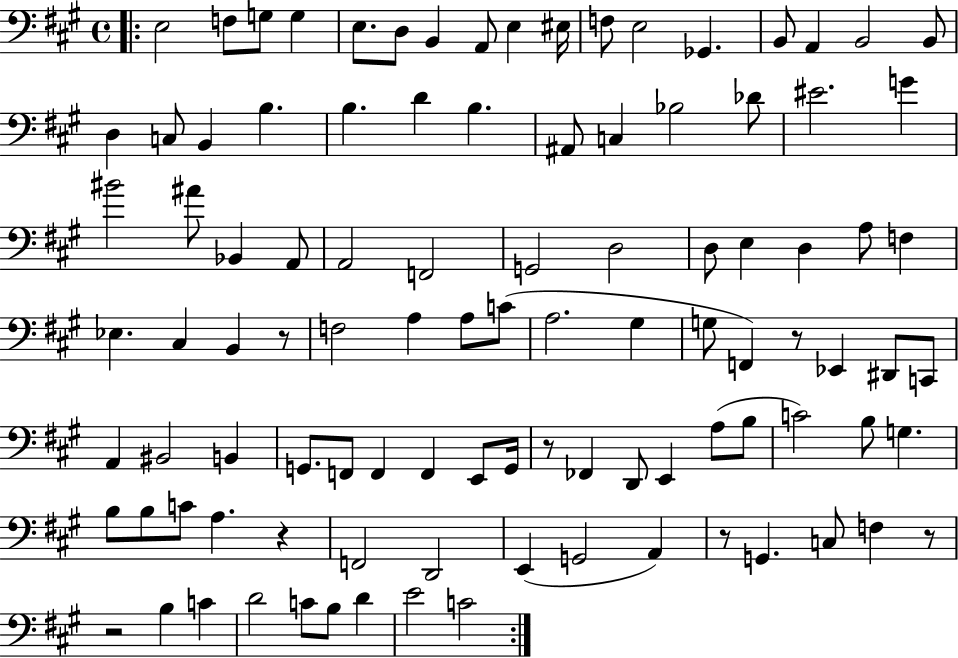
X:1
T:
M:C
L:1/8
K:A clef=bass
|: E,4 =F, =G, =G,2 | E,3/2 D, B,,2 A,, E,2 ^E,/2 | =F, E,4 _G,,3 | B,, A,,2 B,,4 B,, |
D,2 =C, B,,2 B,3 | B,3 D2 B,3 | ^A,, =C,2 _B,4 _D | ^E6 =G2 |
^B4 ^A _B,,2 =A,, | A,,4 =F,,4 | =G,,4 D,4 | D, E,2 D,2 A, =F,2 |
_E,3 C,2 B,,2 z | =F,4 A,2 A, (=C | A,6 G,2 | =G, =F,,2) z _E,,2 ^D,, =C,, |
A,,2 ^B,,4 =B,,2 | =G,,3/2 =F,, =F,,2 =F,,2 E,, =G,,/2 | z _F,,2 D,, E,,2 (A, B, | =C4) B, =G,3 |
B, B, =C A,3 z2 | =F,,4 D,,4 | (E,,2 =G,,4 A,,2) | z =G,,3 =C, =F,2 z |
z4 B,2 =C2 | D4 =C B, D2 | E4 =C4 :|